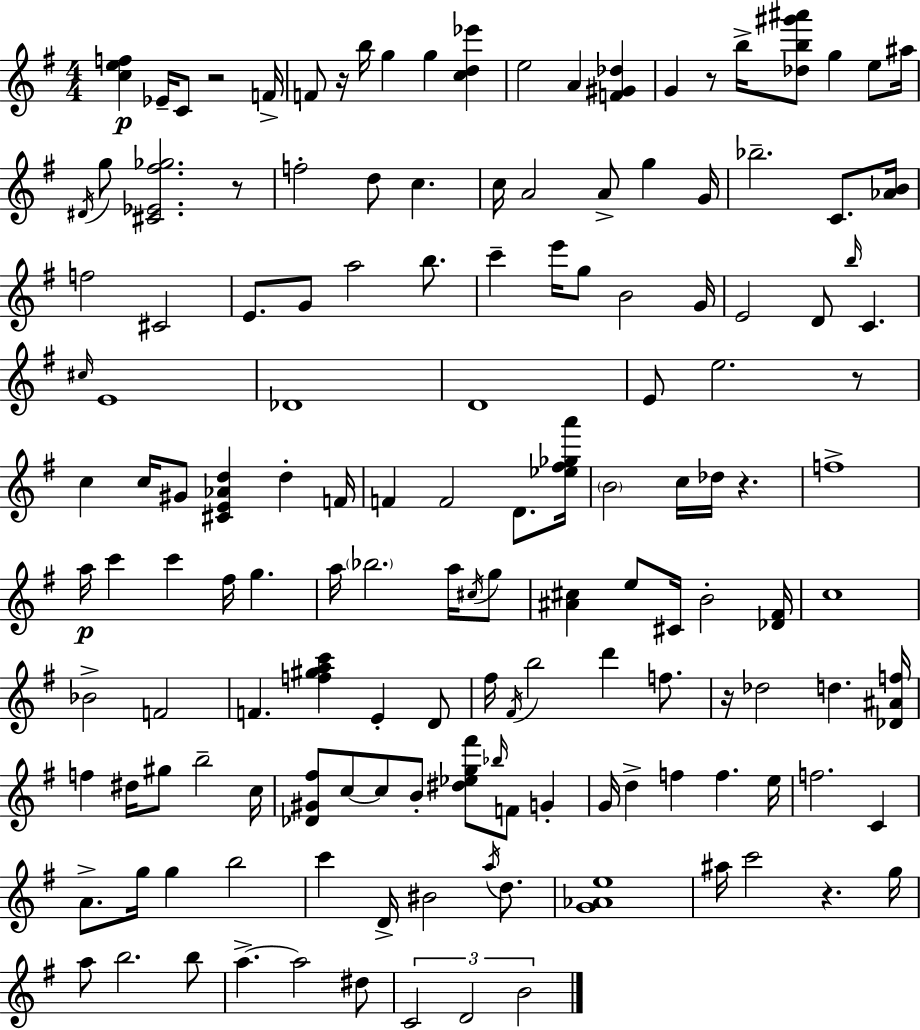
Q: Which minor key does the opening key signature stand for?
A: E minor